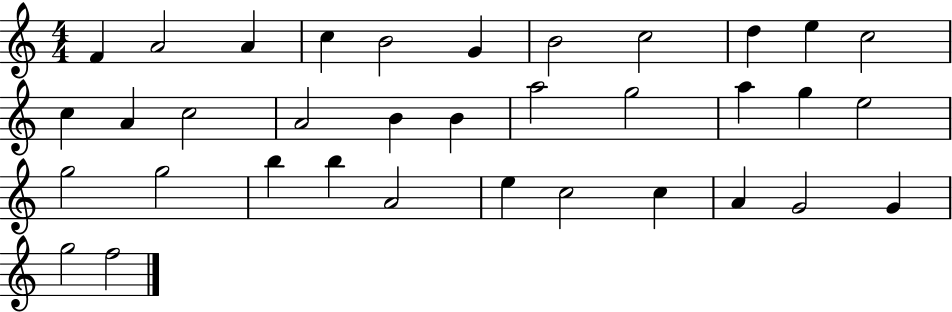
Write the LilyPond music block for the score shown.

{
  \clef treble
  \numericTimeSignature
  \time 4/4
  \key c \major
  f'4 a'2 a'4 | c''4 b'2 g'4 | b'2 c''2 | d''4 e''4 c''2 | \break c''4 a'4 c''2 | a'2 b'4 b'4 | a''2 g''2 | a''4 g''4 e''2 | \break g''2 g''2 | b''4 b''4 a'2 | e''4 c''2 c''4 | a'4 g'2 g'4 | \break g''2 f''2 | \bar "|."
}